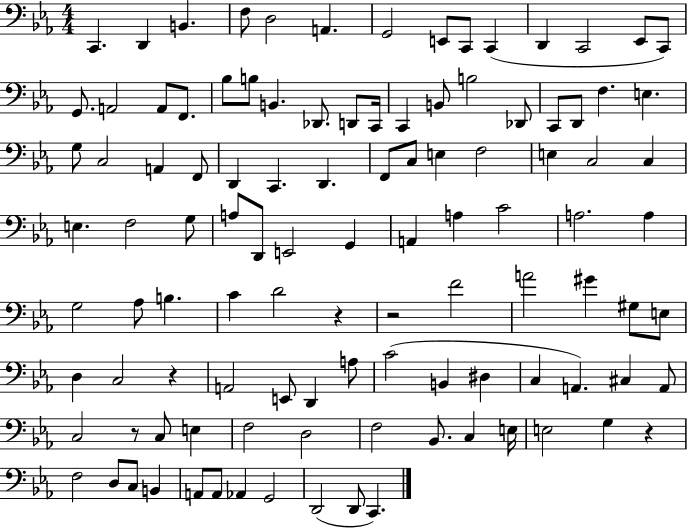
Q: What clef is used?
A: bass